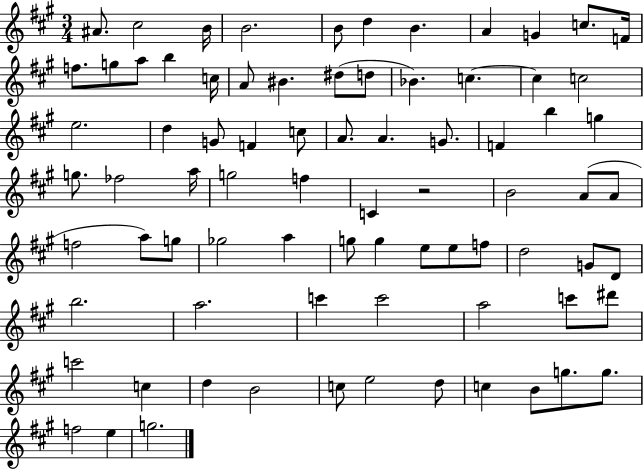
{
  \clef treble
  \numericTimeSignature
  \time 3/4
  \key a \major
  ais'8. cis''2 b'16 | b'2. | b'8 d''4 b'4. | a'4 g'4 c''8. f'16 | \break f''8. g''8 a''8 b''4 c''16 | a'8 bis'4. dis''8( d''8 | bes'4.) c''4.~ | c''4 c''2 | \break e''2. | d''4 g'8 f'4 c''8 | a'8. a'4. g'8. | f'4 b''4 g''4 | \break g''8. fes''2 a''16 | g''2 f''4 | c'4 r2 | b'2 a'8( a'8 | \break f''2 a''8) g''8 | ges''2 a''4 | g''8 g''4 e''8 e''8 f''8 | d''2 g'8 d'8 | \break b''2. | a''2. | c'''4 c'''2 | a''2 c'''8 dis'''8 | \break c'''2 c''4 | d''4 b'2 | c''8 e''2 d''8 | c''4 b'8 g''8. g''8. | \break f''2 e''4 | g''2. | \bar "|."
}